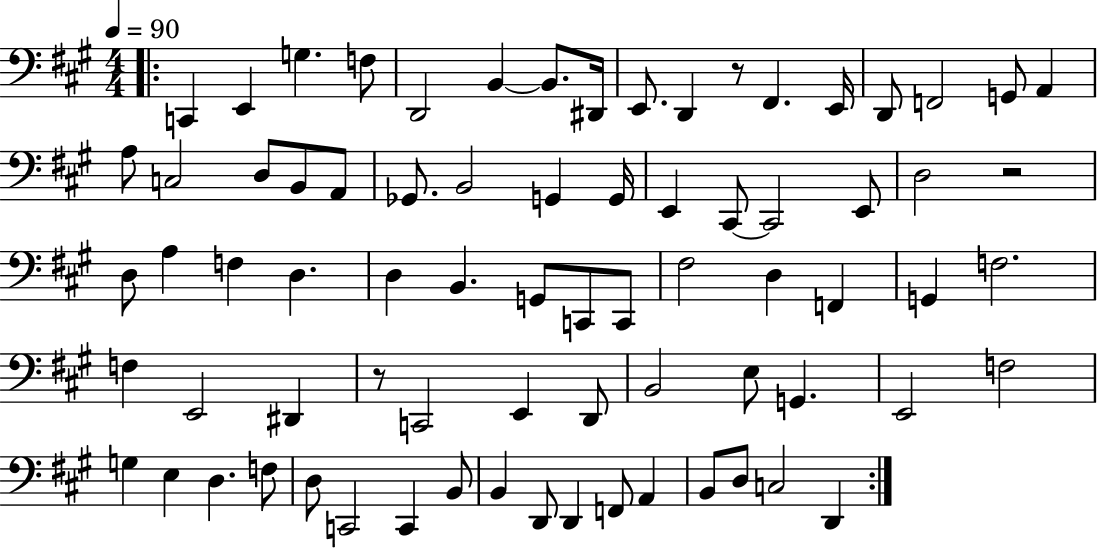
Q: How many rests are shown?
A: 3